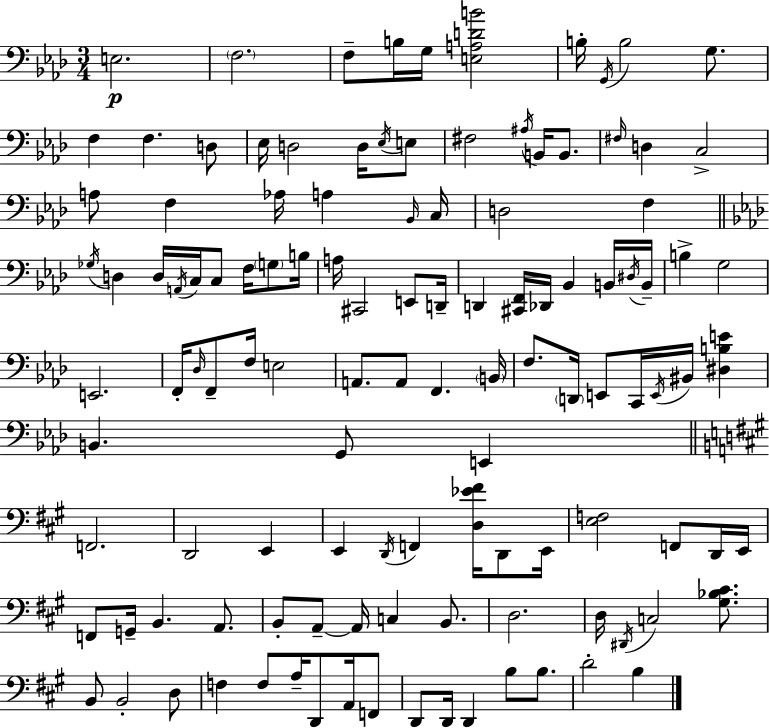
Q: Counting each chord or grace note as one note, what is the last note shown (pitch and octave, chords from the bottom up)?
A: B3